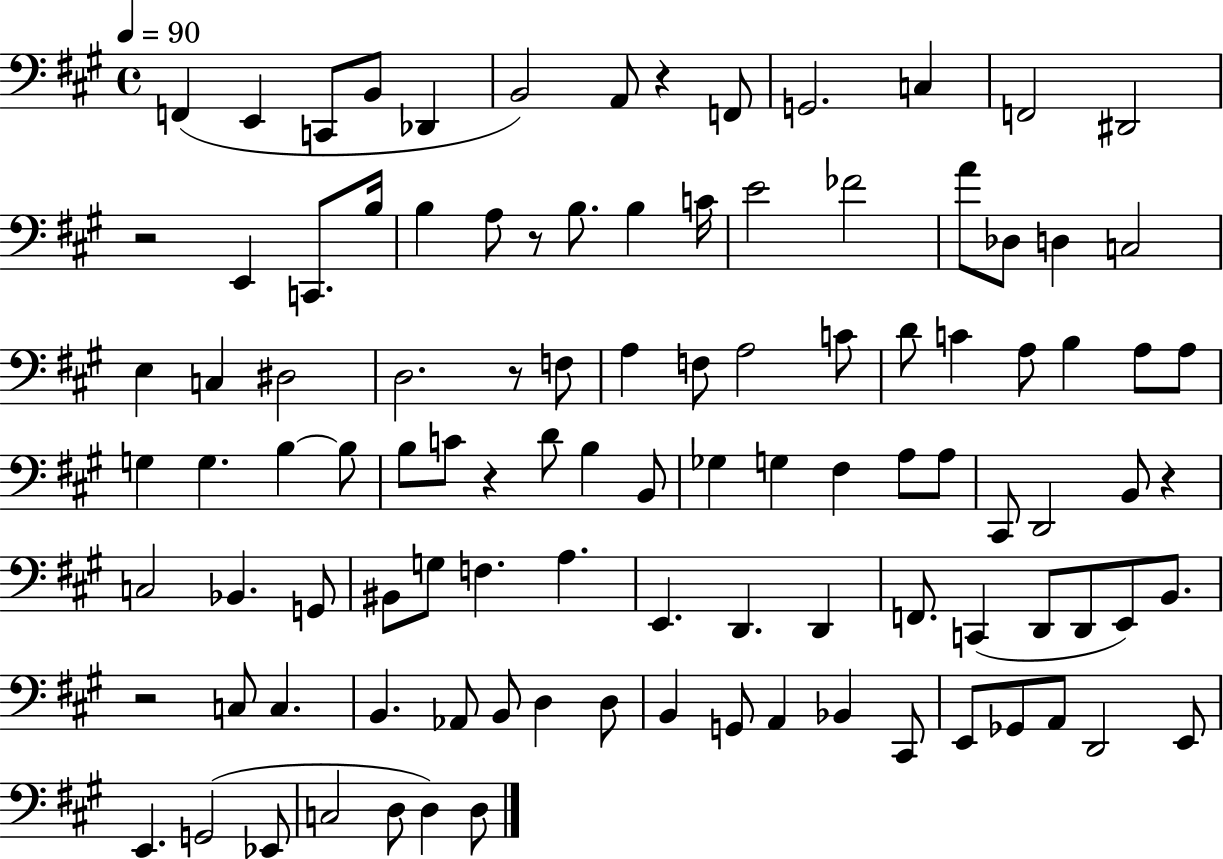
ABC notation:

X:1
T:
M:C
L:1/8
Q:1/4=90
K:A clef=bass
(=F,,2 E,,2 =C,, B,, _D,,2 | B,,4) A,, z2 =F,, | =G,,6 =C,2 | =F,,4 ^D,,4 |
z4 E,,2 =C,,3/2 B,/2 | B,2 A, z B,3/2 B,2 =C/2 | E4 _F4 | A _D, =D,2 =C,4 |
E,2 =C,2 ^D,4 | D,6 z =F, | A,2 =F, A,4 =C | D =C2 A, B,2 A, A, |
=G,2 =G,3 B,2- B, | B, =C z2 D B,2 B,, | _G,2 =G,2 F,2 A, A, | C,, D,,4 B,, z2 |
=C,4 _B,,3 =G,, | ^B,, =G, =F,3 A,3 | E,,3 D,,3 D,,2 | =F,,3/2 (=C,,2 D,, D,, E,,) B,,3/2 |
z4 =C, =C,3 | B,,3 _A,, B,, D,2 D, | B,,2 =G,, A,,2 _B,,2 C,, | E,, _G,, A,, D,,4 E,, |
E,,3 (=G,,4 _E,, | =C,4 D, D,2) D, |]